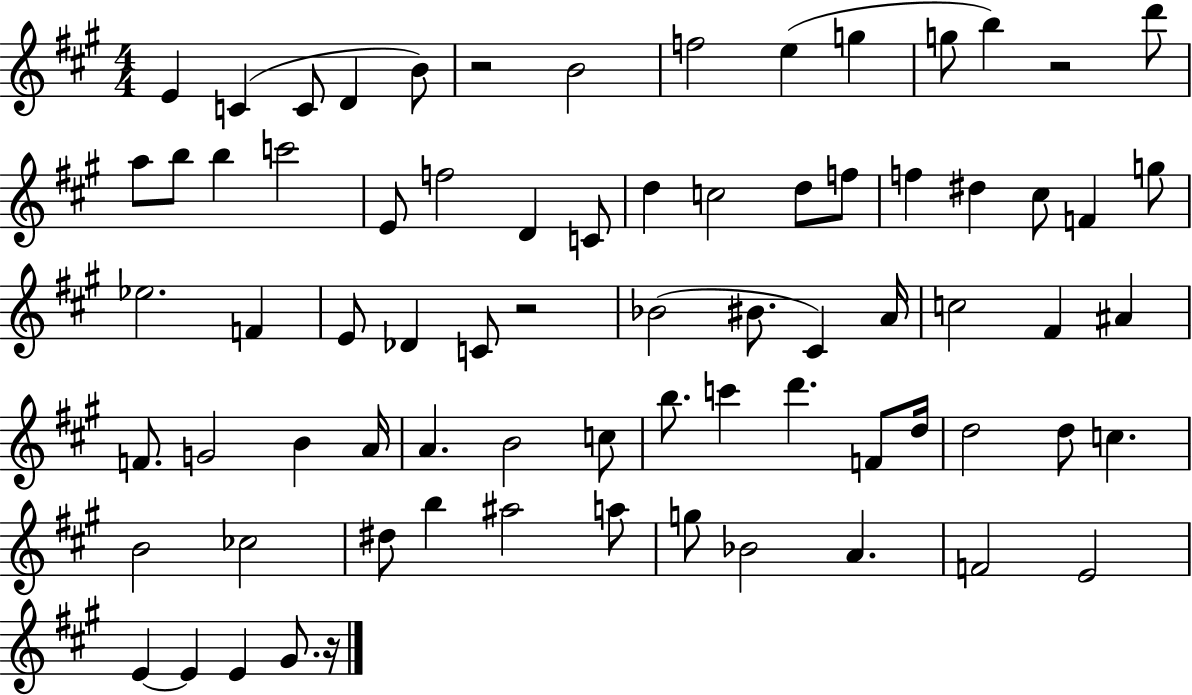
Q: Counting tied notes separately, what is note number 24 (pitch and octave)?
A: F5